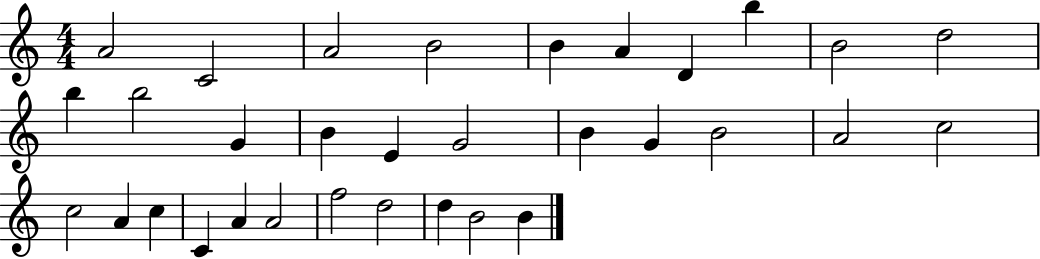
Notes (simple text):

A4/h C4/h A4/h B4/h B4/q A4/q D4/q B5/q B4/h D5/h B5/q B5/h G4/q B4/q E4/q G4/h B4/q G4/q B4/h A4/h C5/h C5/h A4/q C5/q C4/q A4/q A4/h F5/h D5/h D5/q B4/h B4/q